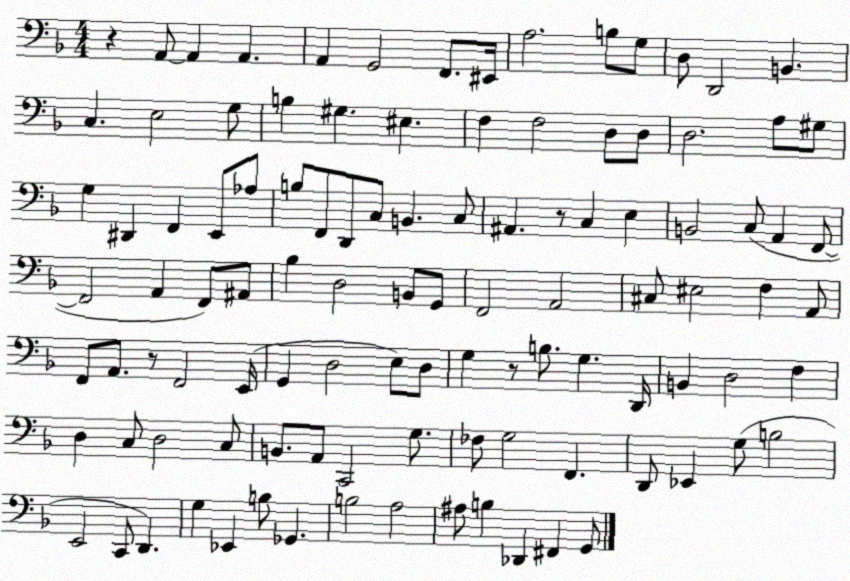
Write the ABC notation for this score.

X:1
T:
M:4/4
L:1/8
K:F clef=bass
z2 A,,- A,,2 A,,3 | A,,2 G,,4 F,,3/2 ^E,,/2 | A,6 =B, G, | D, D,,4 =B,,3 |
C,3 E,4 G, | =B,2 ^G,3 ^E,3 | F,2 F,4 D, D, | D,6 A, ^G, |
G,2 ^D,,2 F,,2 E,, _A, | =B, F,, D,, C, =B,,3 C, | ^A,,3 z C,2 E,2 | =B,,4 (C, A,,2 F,,- |
F,,4 A,,2 F,,) ^A,, | B,2 D,4 =B,, G,, | F,,4 A,,4 | ^C, ^E,4 F,2 A,, |
F,, A,,3/2 z F,,4 (E,,/2 | G,,2 D,4 E,) D, | G,2 z =B,3/2 G,3 D,,/2 | =B,,2 D,4 F,2 |
D,2 C, D,4 C, | =B,,3/2 A,, C,,4 G,3/2 | _F, G,4 =F,,3 | D,, _E,,2 (G, =B,4 |
E,,4 C,, D,,3) | G,2 _E,,2 =B, _G,,3 | =B,4 A,4 | ^A, =B,2 _D,,2 ^F,,2 G,, |]